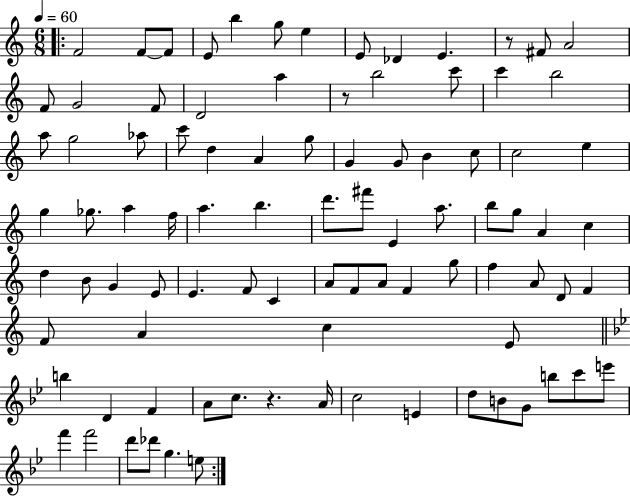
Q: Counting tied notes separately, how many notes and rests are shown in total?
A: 91